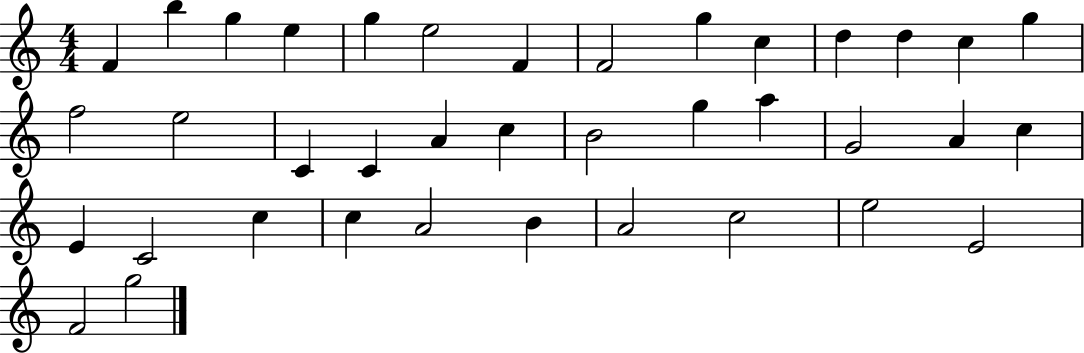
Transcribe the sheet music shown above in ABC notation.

X:1
T:
M:4/4
L:1/8
K:C
F2 b2 g2 e2 | g2 e4 F2 | F4 g2 c2 | d2 d2 c2 g2 |
f4 e4 | C2 C2 A2 c2 | B4 g2 a2 | G4 A2 c2 |
E2 C4 c2 | c2 A4 B2 | A4 c4 | e4 E4 |
F4 g4 |]